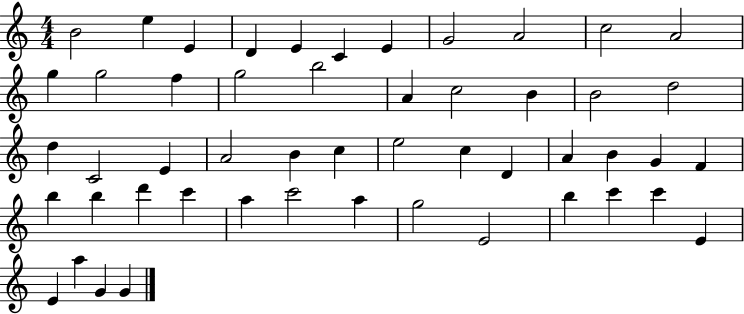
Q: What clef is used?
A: treble